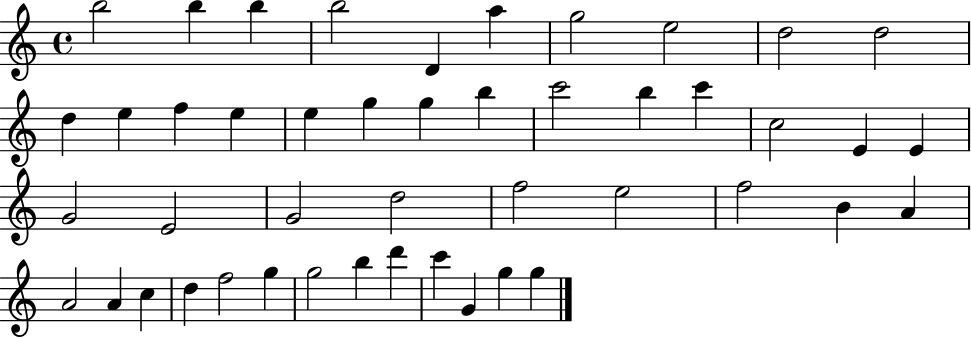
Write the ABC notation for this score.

X:1
T:
M:C
L:1/8
K:C
b4 b2 b2 | b4 D2 a2 | g4 e4 | d4 d4 |
d2 e2 f2 e2 | e2 g2 g2 b2 | c'4 b2 c'2 | c4 E2 E2 |
G4 E4 | G4 d4 | f4 e4 | f4 B2 A2 |
A4 A2 c2 | d2 f4 g2 | g4 b2 d'2 | c'2 G2 g2 g2 |]